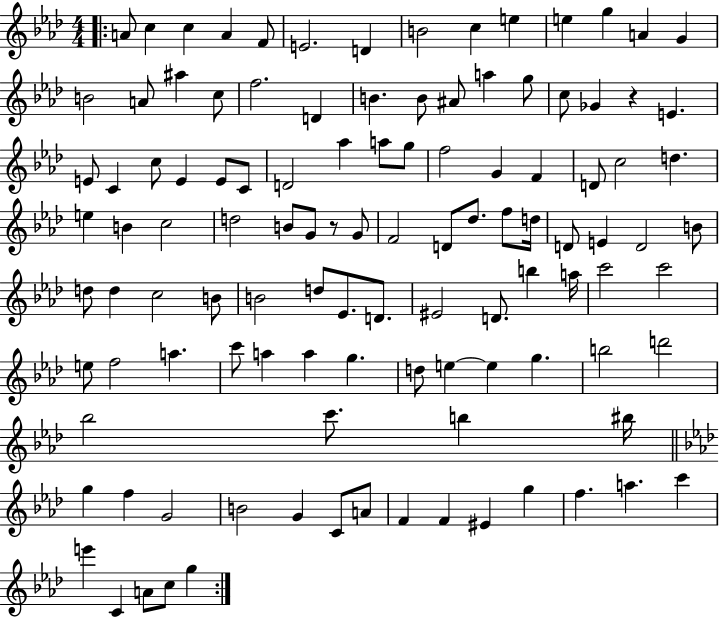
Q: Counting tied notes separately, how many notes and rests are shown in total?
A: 112